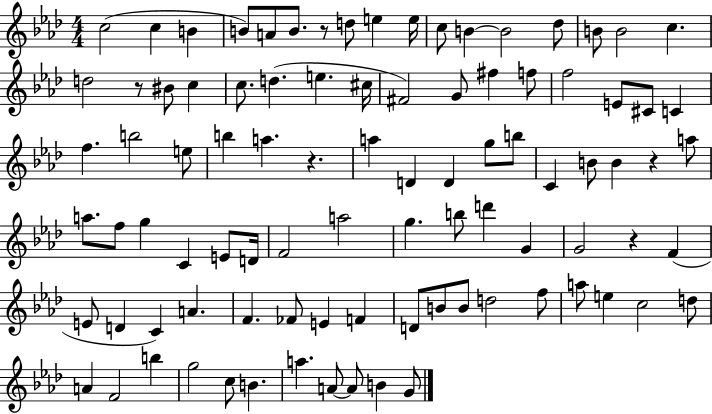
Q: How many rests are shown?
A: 5